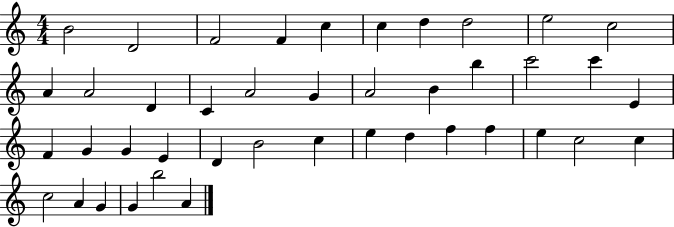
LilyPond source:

{
  \clef treble
  \numericTimeSignature
  \time 4/4
  \key c \major
  b'2 d'2 | f'2 f'4 c''4 | c''4 d''4 d''2 | e''2 c''2 | \break a'4 a'2 d'4 | c'4 a'2 g'4 | a'2 b'4 b''4 | c'''2 c'''4 e'4 | \break f'4 g'4 g'4 e'4 | d'4 b'2 c''4 | e''4 d''4 f''4 f''4 | e''4 c''2 c''4 | \break c''2 a'4 g'4 | g'4 b''2 a'4 | \bar "|."
}